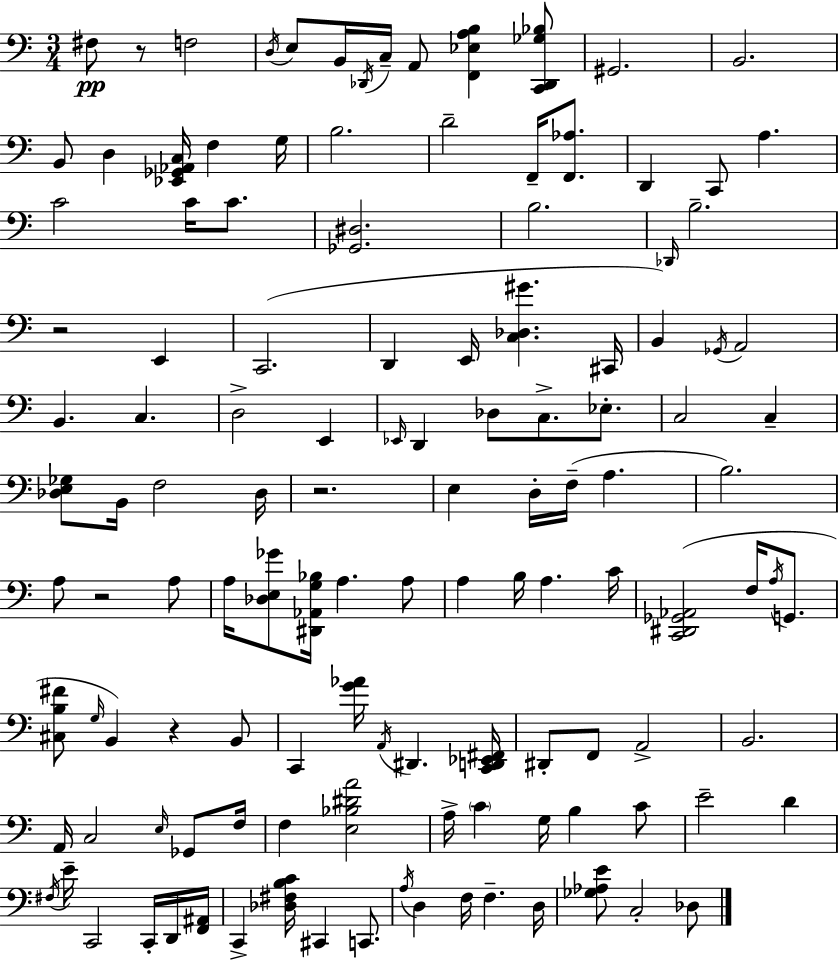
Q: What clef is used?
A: bass